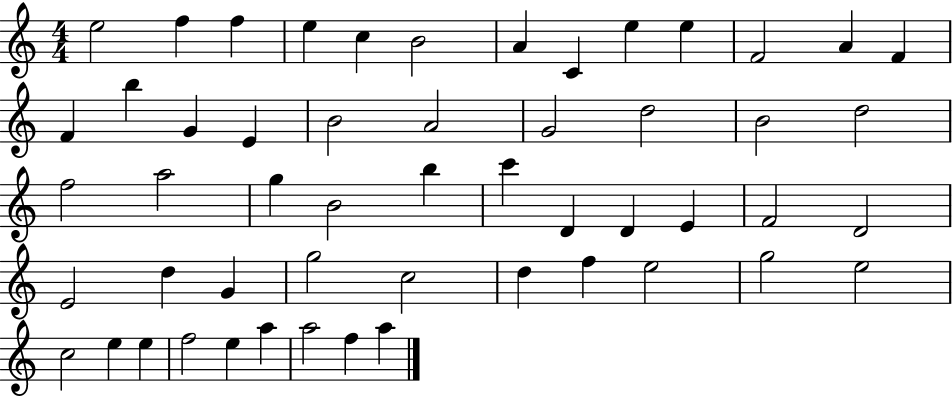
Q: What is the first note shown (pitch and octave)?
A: E5